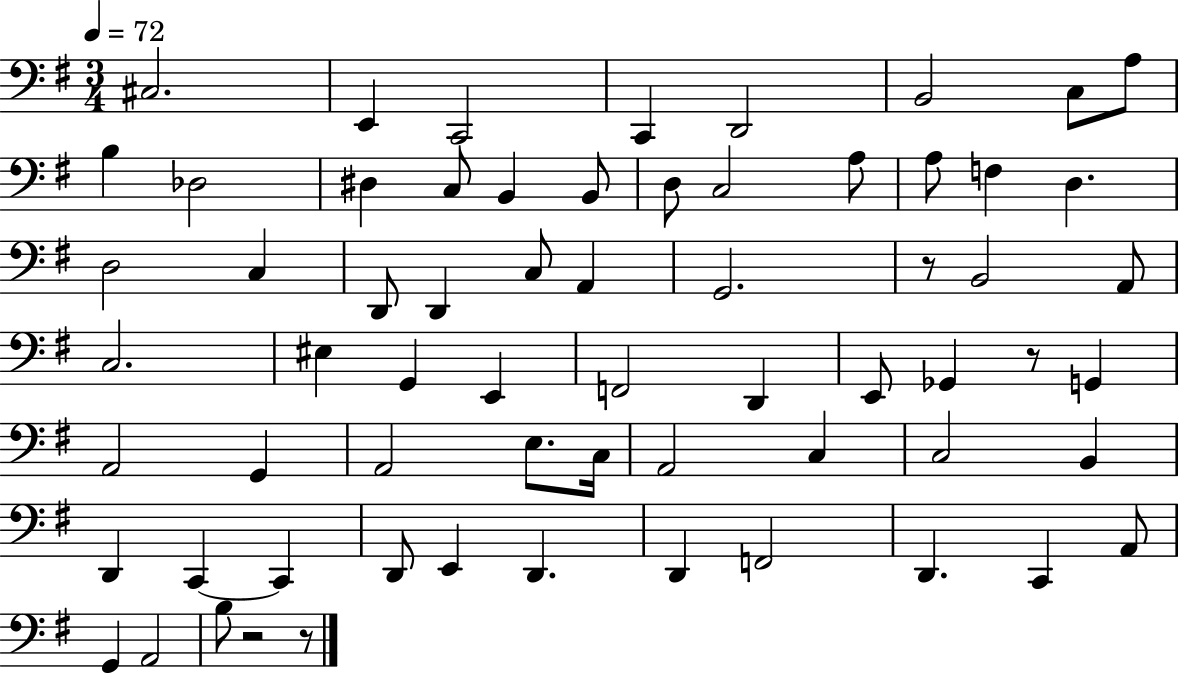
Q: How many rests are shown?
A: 4